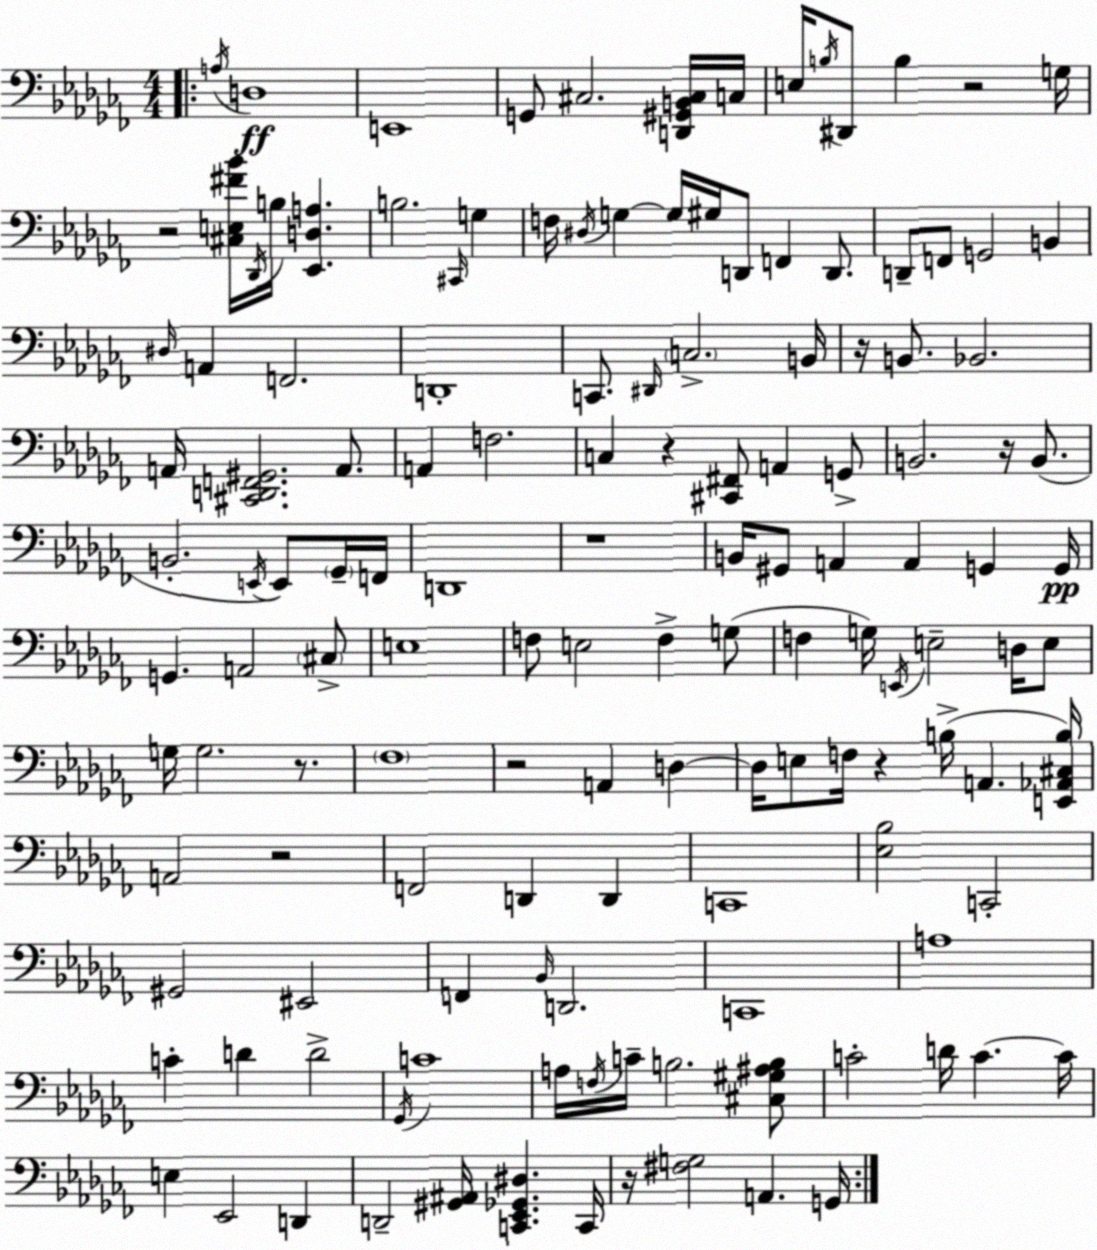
X:1
T:
M:4/4
L:1/8
K:Abm clef=bass
|: {/=A,/2} !ff!=D,8 | =E,,8 | =G,, ^C,6 [=D,,^G,,=B,,^C,]/2 =C,/2 | =E,/2 {/=B,/2} ^D,, =B,2 z4 =G,/2 |
z4 [^C,=E,^FB]/2 {/D,,/2} =B,/2 [_E,,=D,=A,]3 | =B,6 {^C,,/2} =G,2 | =F,/2 {/^D,/2} =G,2- =G,/2 ^G,/2 =D,, =F,,2 =D,,3/2 | !tenuto!=D,, =F,, =G,,4 =B,,2 |
{^D,/2} =A,,2 =F,,6 | .=D,,8 | =C,,3/2 {^D,,/2} !accent!=C,6 =B,,/2 | z/2 =B,,3/2 _B,,6 |
=A,,/2 [^C,,=D,,=F,,^G,,]6 =A,,3/2 | =A,,2 =F,6 | =C,2 z2 [^C,,^F,,] =A,,2 !accent!=G,, | =B,,6 z/2 (=B,,3/2 |
.=B,,6 {/=E,,/2} =E,,) !tenuto!G,,/2 =F,,/2 | =D,,8 | z8 | =B,,/2 ^G,, =A,,2 =A,,2 =G,,2 !pp!=G,,/2 |
=G,,3 =A,,4 !accent!^C, | =E,8 | =F, =E,4 !accent!=F,2 (=G, | =F,2 =G,/2) {/=E,,/2} !tenuto!=E,4 =D,/2 =E, |
=G,/2 =G,6 z3/2 | F,8 | z4 =A,,2 =D,2- | =D,/2 =E, =F,/2 z2 (!accent!=B,/2 =A,,3 [=E,,_A,,^C,=B,]/2) |
=A,,4 z4 | =F,,4 =D,,2 =D,,2 | =C,,8 | [E,B,]4 .=C,,4 |
^G,,4 ^E,,4 | =F,,2 {B,,/2} =D,,6 | =C,,8 | =A,8 |
.=C2 =D2 !accent!=D4 | {/G,,/2} =C8 | =A,/2 {/=F,/2} !tenuto!=C/2 =B,6 [^C,^G,^A,=B,] | .=C4 =D/2 =C3- =C/2 |
=E,2 _E,,4 =D,,2 | !tenuto!=D,,4 [^G,,^A,,]/2 [=C,,E,,_G,,^D,]3 =C,,/2 | z/2 [^F,=G,]4 =A,,3 =G,,/2 :|